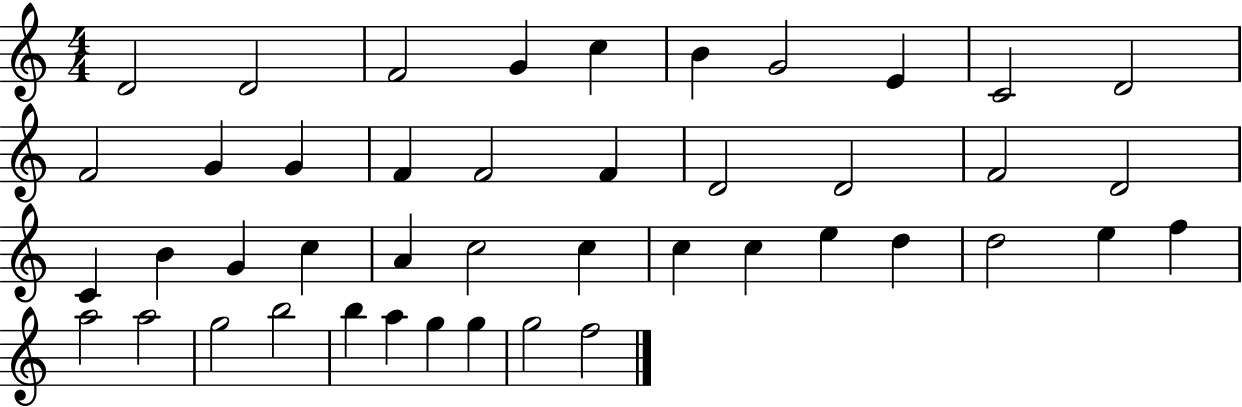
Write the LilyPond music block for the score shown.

{
  \clef treble
  \numericTimeSignature
  \time 4/4
  \key c \major
  d'2 d'2 | f'2 g'4 c''4 | b'4 g'2 e'4 | c'2 d'2 | \break f'2 g'4 g'4 | f'4 f'2 f'4 | d'2 d'2 | f'2 d'2 | \break c'4 b'4 g'4 c''4 | a'4 c''2 c''4 | c''4 c''4 e''4 d''4 | d''2 e''4 f''4 | \break a''2 a''2 | g''2 b''2 | b''4 a''4 g''4 g''4 | g''2 f''2 | \break \bar "|."
}